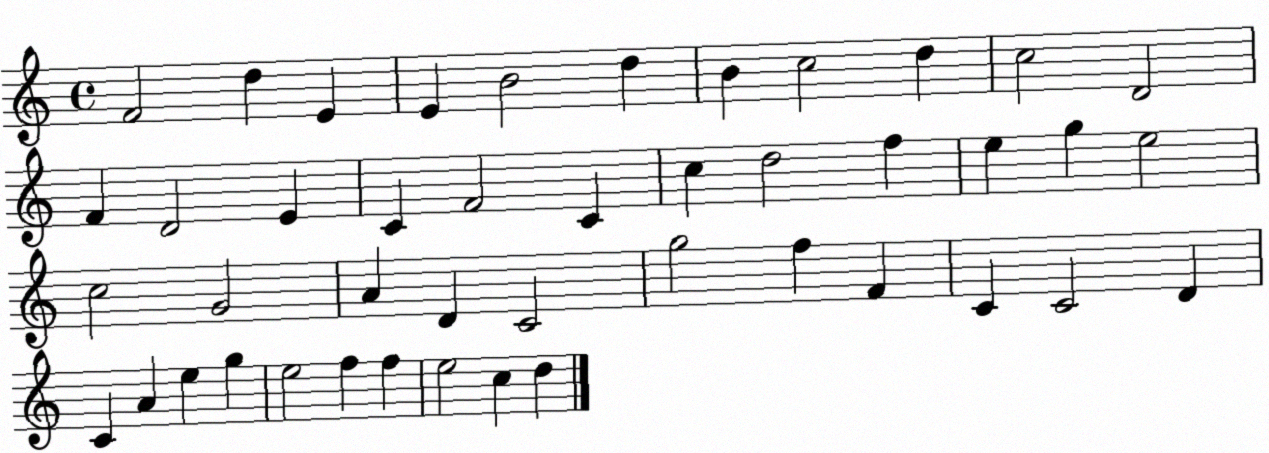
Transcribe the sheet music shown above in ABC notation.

X:1
T:
M:C
L:1/8
K:C
F4 d2 E2 | E2 B4 d2 | B2 c4 d2 | c4 D4 |
F2 D4 E2 | C2 F4 C2 | c2 d4 f2 | e2 g2 e4 |
c4 G4 | A2 D2 C4 | g4 f2 F2 | C2 C4 D2 |
C2 A2 e2 g2 | e4 f2 f2 | e4 c2 d2 |]